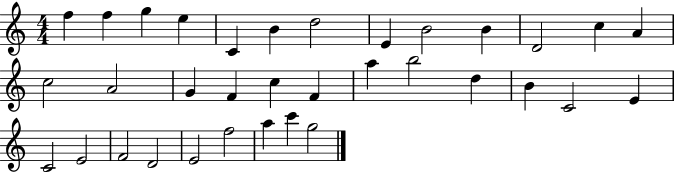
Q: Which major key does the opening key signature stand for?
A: C major